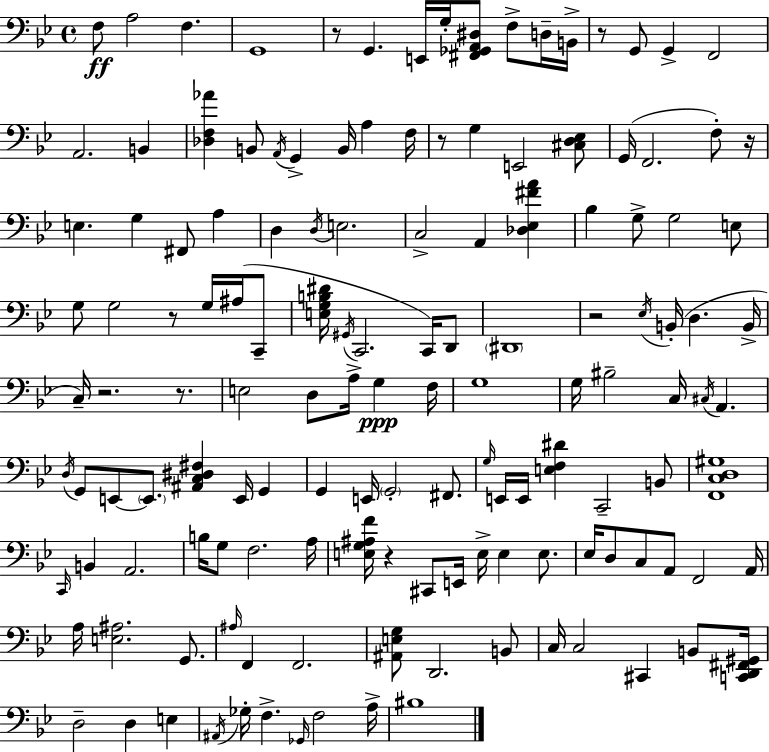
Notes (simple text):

F3/e A3/h F3/q. G2/w R/e G2/q. E2/s G3/s [F#2,Gb2,A2,D#3]/e F3/e D3/s B2/s R/e G2/e G2/q F2/h A2/h. B2/q [Db3,F3,Ab4]/q B2/e {A2/s} G2/q B2/s A3/q F3/s R/e G3/q E2/h [C#3,D3,Eb3]/e G2/s F2/h. F3/e R/s E3/q. G3/q F#2/e A3/q D3/q {D3/s} E3/h. C3/h A2/q [Db3,Eb3,F#4,A4]/q Bb3/q G3/e G3/h E3/e G3/e G3/h R/e G3/s A#3/s C2/e [E3,G3,B3,D#4]/s {G#2/s} C2/h. C2/s D2/e D#2/w R/h {Eb3/s} B2/s D3/q. B2/s C3/s R/h. R/e. E3/h D3/e A3/s G3/q F3/s G3/w G3/s B#3/h C3/s {C#3/s} A2/q. {D3/s} G2/e E2/e E2/e. [A#2,C3,D#3,F#3]/q E2/s G2/q G2/q E2/s G2/h F#2/e. {G3/s} E2/s E2/s [E3,F3,D#4]/q C2/h B2/e [F2,C3,D3,G#3]/w {C2/s} B2/q A2/h. B3/s G3/e F3/h. A3/s [E3,G3,A#3,F4]/s R/q C#2/e E2/s E3/s E3/q E3/e. Eb3/s D3/e C3/e A2/e F2/h A2/s A3/s [E3,A#3]/h. G2/e. {A#3/s} F2/q F2/h. [A#2,E3,G3]/e D2/h. B2/e C3/s C3/h C#2/q B2/e [C2,D2,F#2,G#2]/s D3/h D3/q E3/q {A#2/s} Gb3/s F3/q. {Gb2/s} F3/h A3/s B#3/w